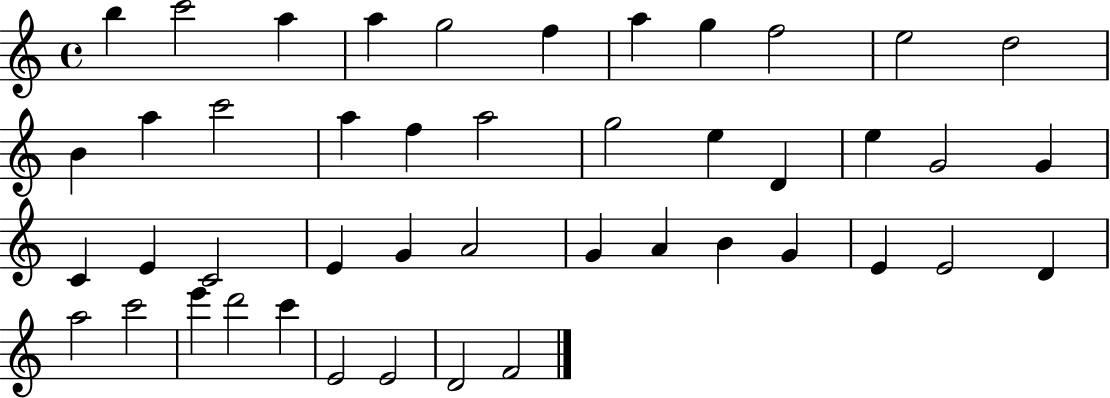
{
  \clef treble
  \time 4/4
  \defaultTimeSignature
  \key c \major
  b''4 c'''2 a''4 | a''4 g''2 f''4 | a''4 g''4 f''2 | e''2 d''2 | \break b'4 a''4 c'''2 | a''4 f''4 a''2 | g''2 e''4 d'4 | e''4 g'2 g'4 | \break c'4 e'4 c'2 | e'4 g'4 a'2 | g'4 a'4 b'4 g'4 | e'4 e'2 d'4 | \break a''2 c'''2 | e'''4 d'''2 c'''4 | e'2 e'2 | d'2 f'2 | \break \bar "|."
}